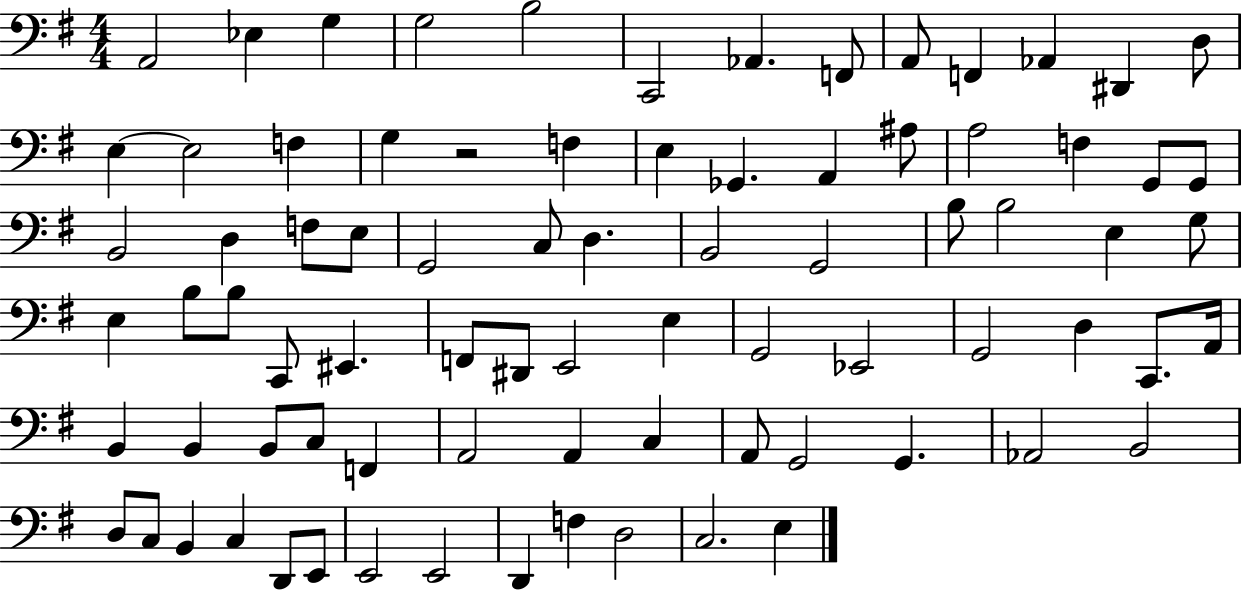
A2/h Eb3/q G3/q G3/h B3/h C2/h Ab2/q. F2/e A2/e F2/q Ab2/q D#2/q D3/e E3/q E3/h F3/q G3/q R/h F3/q E3/q Gb2/q. A2/q A#3/e A3/h F3/q G2/e G2/e B2/h D3/q F3/e E3/e G2/h C3/e D3/q. B2/h G2/h B3/e B3/h E3/q G3/e E3/q B3/e B3/e C2/e E#2/q. F2/e D#2/e E2/h E3/q G2/h Eb2/h G2/h D3/q C2/e. A2/s B2/q B2/q B2/e C3/e F2/q A2/h A2/q C3/q A2/e G2/h G2/q. Ab2/h B2/h D3/e C3/e B2/q C3/q D2/e E2/e E2/h E2/h D2/q F3/q D3/h C3/h. E3/q